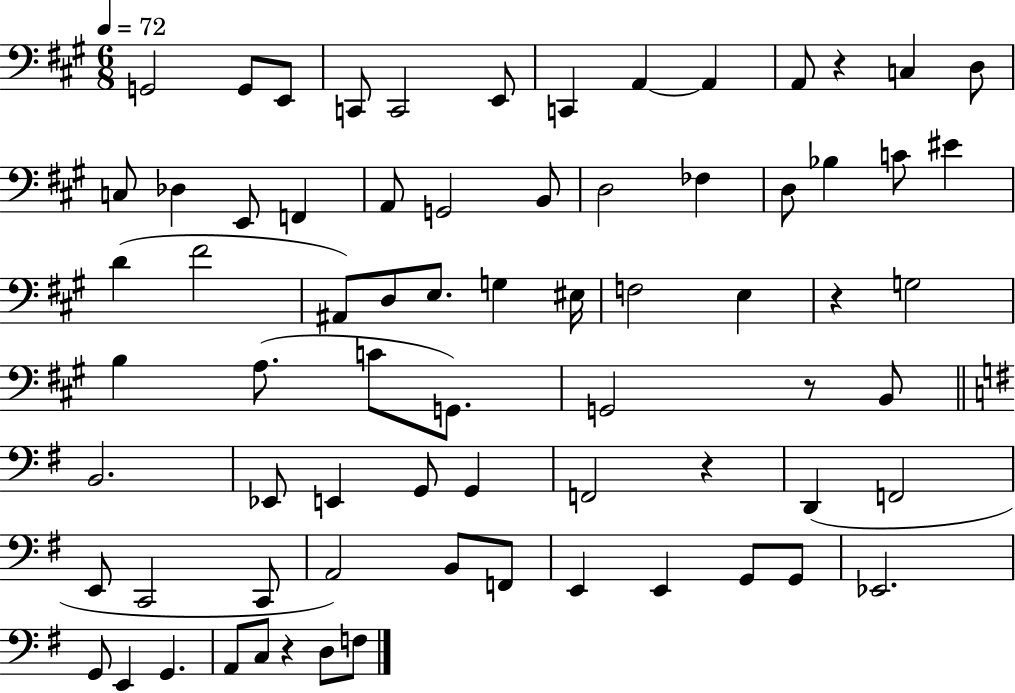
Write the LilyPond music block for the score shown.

{
  \clef bass
  \numericTimeSignature
  \time 6/8
  \key a \major
  \tempo 4 = 72
  g,2 g,8 e,8 | c,8 c,2 e,8 | c,4 a,4~ a,4 | a,8 r4 c4 d8 | \break c8 des4 e,8 f,4 | a,8 g,2 b,8 | d2 fes4 | d8 bes4 c'8 eis'4 | \break d'4( fis'2 | ais,8) d8 e8. g4 eis16 | f2 e4 | r4 g2 | \break b4 a8.( c'8 g,8.) | g,2 r8 b,8 | \bar "||" \break \key g \major b,2. | ees,8 e,4 g,8 g,4 | f,2 r4 | d,4( f,2 | \break e,8 c,2 c,8 | a,2) b,8 f,8 | e,4 e,4 g,8 g,8 | ees,2. | \break g,8 e,4 g,4. | a,8 c8 r4 d8 f8 | \bar "|."
}